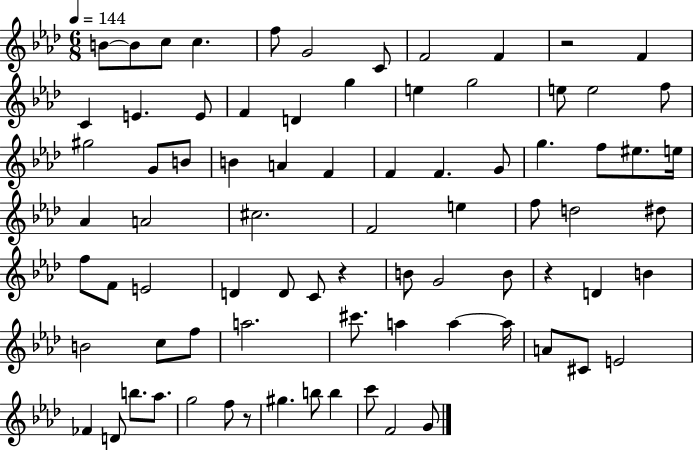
{
  \clef treble
  \numericTimeSignature
  \time 6/8
  \key aes \major
  \tempo 4 = 144
  b'8~ b'8 c''8 c''4. | f''8 g'2 c'8 | f'2 f'4 | r2 f'4 | \break c'4 e'4. e'8 | f'4 d'4 g''4 | e''4 g''2 | e''8 e''2 f''8 | \break gis''2 g'8 b'8 | b'4 a'4 f'4 | f'4 f'4. g'8 | g''4. f''8 eis''8. e''16 | \break aes'4 a'2 | cis''2. | f'2 e''4 | f''8 d''2 dis''8 | \break f''8 f'8 e'2 | d'4 d'8 c'8 r4 | b'8 g'2 b'8 | r4 d'4 b'4 | \break b'2 c''8 f''8 | a''2. | cis'''8. a''4 a''4~ a''16 | a'8 cis'8 e'2 | \break fes'4 d'8 b''8. aes''8. | g''2 f''8 r8 | gis''4. b''8 b''4 | c'''8 f'2 g'8 | \break \bar "|."
}